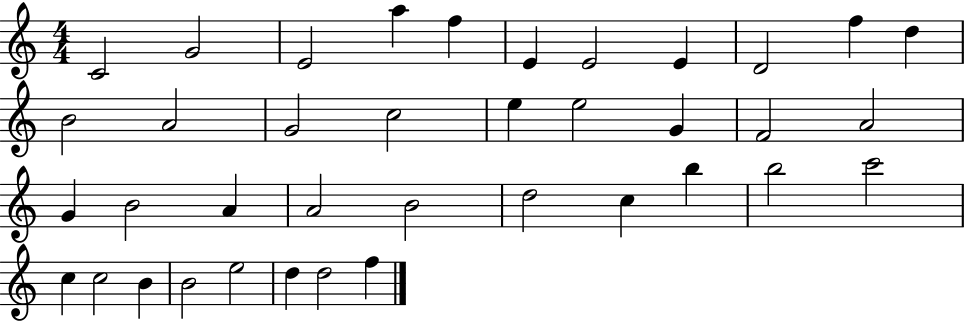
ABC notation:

X:1
T:
M:4/4
L:1/8
K:C
C4 G4 | E4 a2 f2 | E2 E4 E2 | D4 f2 d2 |
B4 A4 | G4 c4 | e2 e4 G2 | F4 A4 |
G2 B4 A2 | A4 B4 | d4 c2 b2 | b4 c'4 |
c2 c4 B2 | B4 e4 | d2 d4 f2 |]